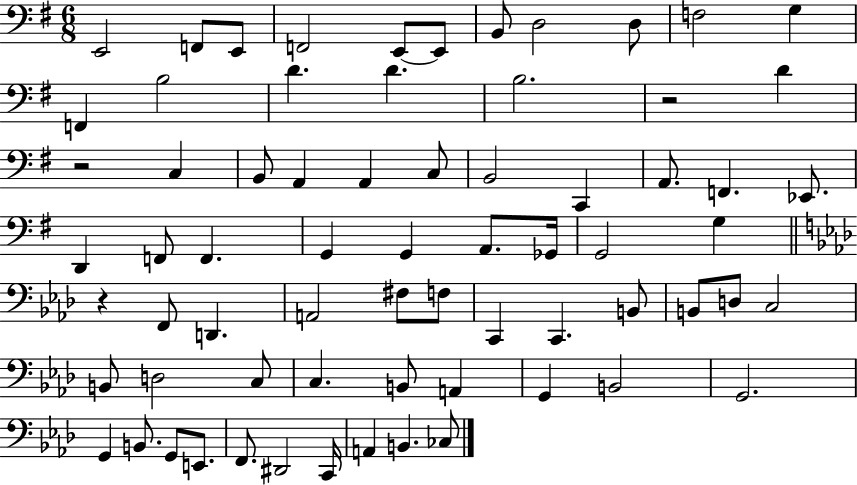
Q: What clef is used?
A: bass